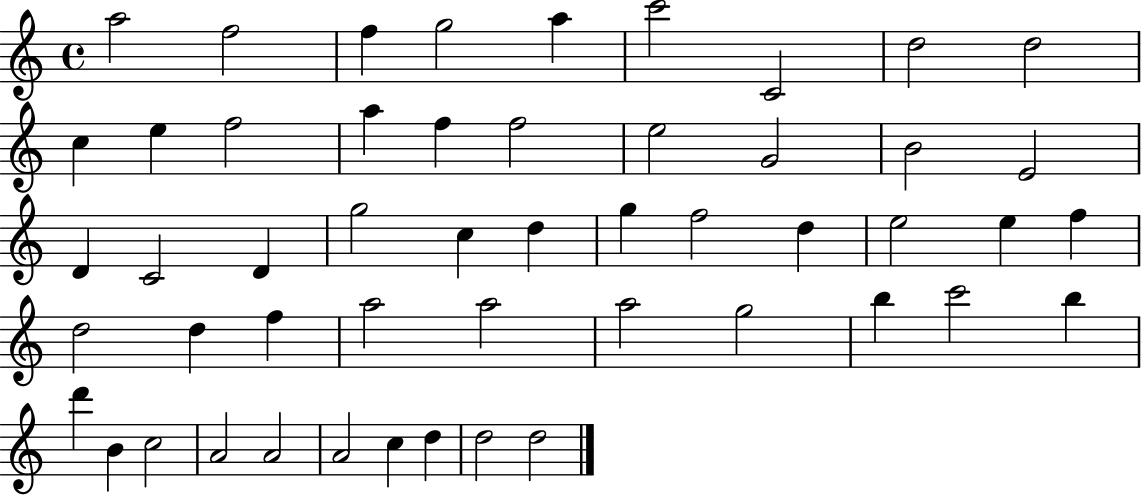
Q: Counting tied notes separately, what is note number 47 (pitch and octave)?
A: A4